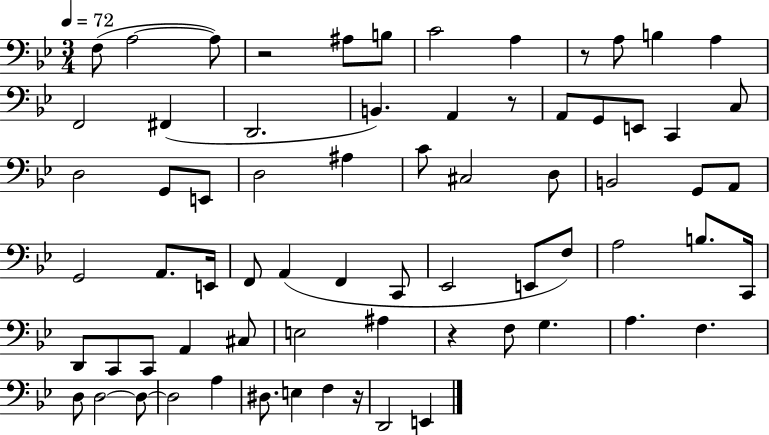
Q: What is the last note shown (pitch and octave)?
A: E2